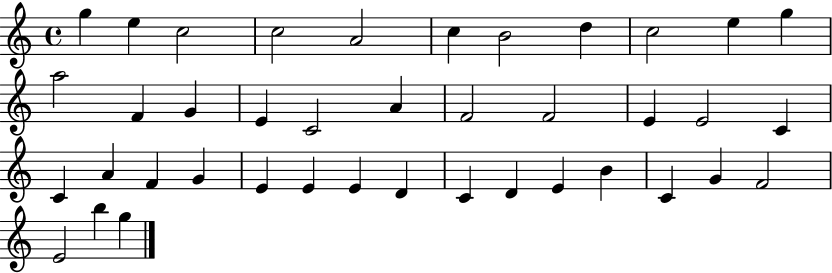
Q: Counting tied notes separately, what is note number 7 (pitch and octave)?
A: B4